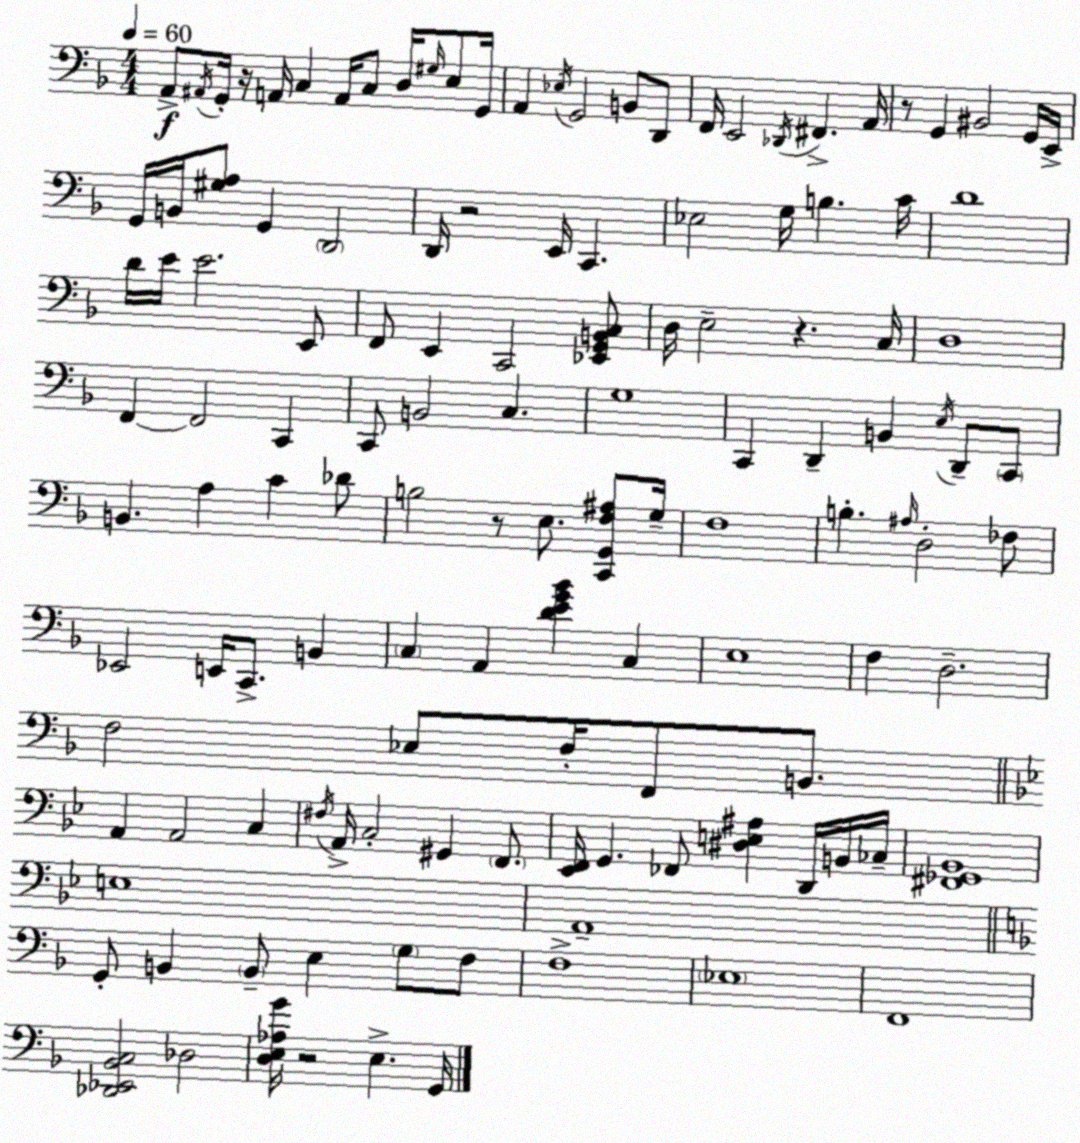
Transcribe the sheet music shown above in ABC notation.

X:1
T:
M:4/4
L:1/8
Q:1/4=60
K:Dm clef=bass
!f!!accent!A,, {/^A,,/2} .G,,/2 z/2 =A,,/2 C,2 =A,,/2 C, D,/2 {^G,/2} E, =G,,/2 | A,,2 {/_E,/2} G,,4 =B,, D,, | F,,/2 E,,4 {/_D,,/2} !accent!^F,,3 A,,/2 | z G,,2 ^B,,4 G,,/2 !accent!E,,/2 |
G,,/2 =B,,/2 [^G,A,] =G,,2 D,,4 | D,,/2 z4 E,,/2 C,,3 | _E,4 G,/2 =B,3 C/2 | D8 |
D/2 E/2 E6 E,, | F,, E,,2 C,,4 [_E,,G,,=B,,C,] | D,/2 !tenuto!E,4 z3 C,/2 | D,8 |
F,,2- F,,4 C,,2 | C,, =B,,4 C,3 | G,8 | C,,2 !tenuto!D,,2 =B,,2 {/E,/2} !tenuto!D,, C,, |
=B,,3 A,2 C2 _D | =B,4 z E,3/2 [C,,G,,F,^A,] !tenuto!G,/2 | F,8 | .=B,3 {^A,/2} .D,4 _F, |
_E,,4 =E,,/2 !accent!C,,3/2 =B,,2 | C,2 A,,2 [DEGB]2 C,2 | E,8 | F,2 !tenuto!D,6 |
F,4 _E, .F,/2 F,, =B,,3/2 ||
K:Gm clef=bass
A,,2 A,,4 C,2 | {/^F,/2} !accent!A,,/2 .C,4 ^G,,2 =F,,3/2 | [E,,F,,]/2 G,,3 _F,, [^D,=E,^A,]2 =D,,/2 =B,,/2 !tenuto!_C,/2 | [^F,,_G,,B,,]8 |
=E,8 | !tenuto!A,,8 ||
K:Dm clef=bass
.G,, =B,,2 !tenuto!=B,, E,2 G, F, | !accent!F,8 | _E,8 | F,,8 |
[_D,,_E,,B,,C,]4 _D,4 | [D,E,_A,G]/2 z4 !accent!E,3 G,,/2 |]